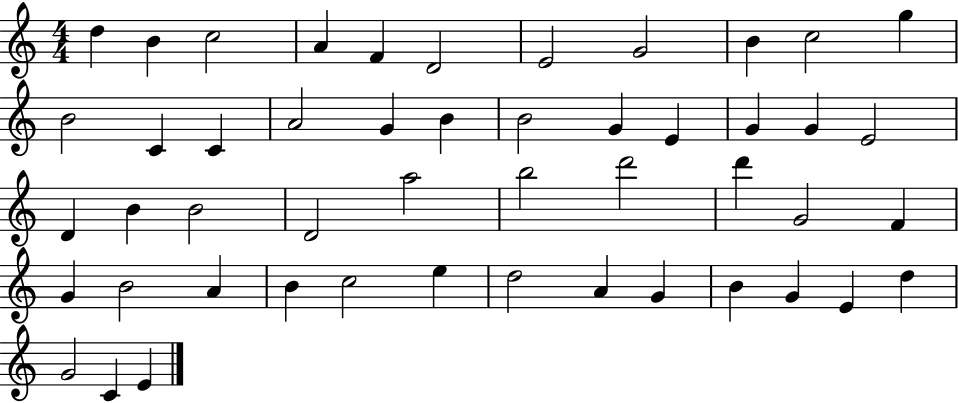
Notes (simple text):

D5/q B4/q C5/h A4/q F4/q D4/h E4/h G4/h B4/q C5/h G5/q B4/h C4/q C4/q A4/h G4/q B4/q B4/h G4/q E4/q G4/q G4/q E4/h D4/q B4/q B4/h D4/h A5/h B5/h D6/h D6/q G4/h F4/q G4/q B4/h A4/q B4/q C5/h E5/q D5/h A4/q G4/q B4/q G4/q E4/q D5/q G4/h C4/q E4/q